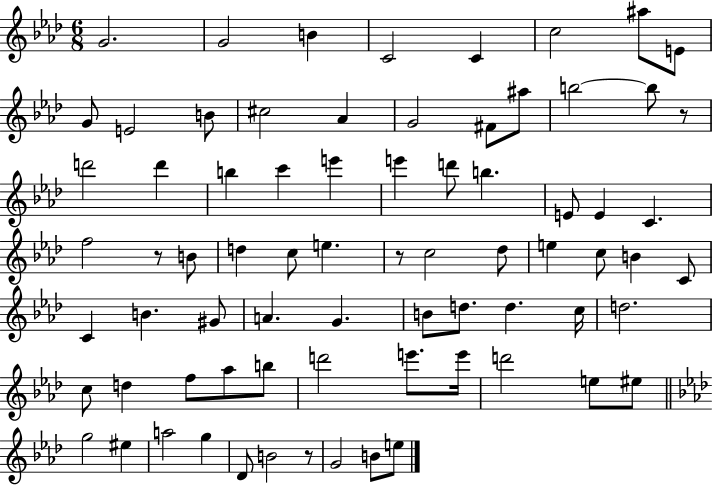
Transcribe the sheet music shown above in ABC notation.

X:1
T:
M:6/8
L:1/8
K:Ab
G6 | G4 =B2 | C4 C2 | c4 ^a =E |
G =E4 =B | ^c4 A2 | G4 ^F ^a | =b4- =b z |
=d'4 =d'2 | =b2 c'2 =e'2 | =e'2 =d' =b3 | =E =E2 C3 |
f4 z =B | =d2 c =e3 | z c4 d | =e2 c =B2 C |
C2 =B3 ^G | =A3 G3 | =B =d3/2 =d3 c/2 | =d6 |
c =d2 f a =b | =d'4 =e'3/2 =e'/2 | =d'4 =e ^e ||
K:Fm
g4 ^e2 | =a4 g2 | D =B4 z | G4 =B =e |]